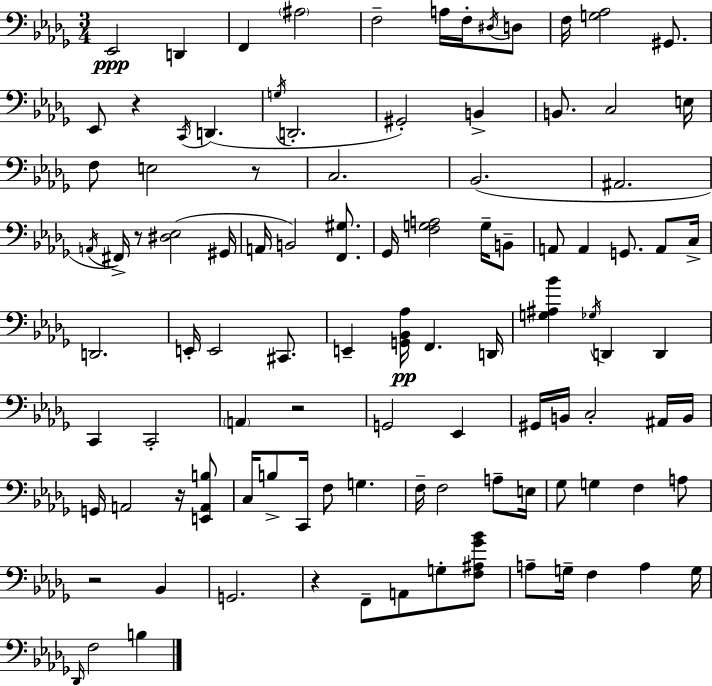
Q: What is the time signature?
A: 3/4